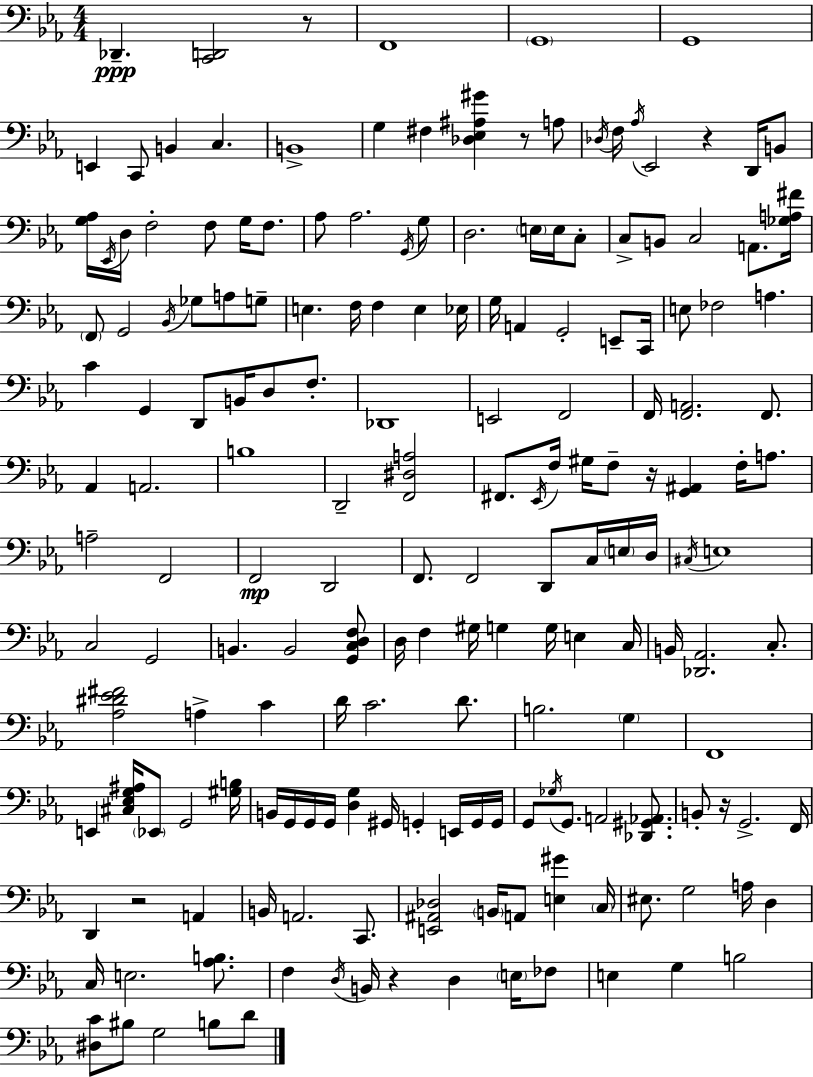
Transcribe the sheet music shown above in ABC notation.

X:1
T:
M:4/4
L:1/8
K:Cm clef=bass
!ppp!!tenuto!_D,,3 [C,,=D,,]4 z | F,,8 | G,,8 | G,,8 |
=E,,2 C,, =B,,2 C,3 | !accent!=B,,8 | G,2 ^F,2 [_D,E,^A,^G]2 z =A, | {/_D,/2} F,/2 {/A,/2} E,,4 z2 =D,,/2 =B,, |
[G,A,]/2 {/E,,/2} D,/2 .F,4 F, G,/2 F,3/2 | A, A,6 {/G,,/2} G, | D,6 =E,/2 =E,/2 .C, | !accent!C, =B,, C,4 =A,,3/2 [_G,=A,^F]/2 |
F,, G,,4 {/B,,/2} _G, =A, !tenuto!=G, | =E,3 F,/2 F,2 =E,2 _E,/2 | G,/2 =A,,2 .G,,4 !tenuto!=E,, C,,/2 | =E, _F,4 =A,3 |
C2 G,,2 D,, =B,,/2 D, .F,3/2 | _D,,8 | =E,,4 F,,4 | F,,/2 [F,,=A,,]6 F,,3/2 |
A,,2 =A,,6 | =B,8 | !tenuto!D,,4 [F,,^D,=A,]4 | ^F,,3/2 {/E,,/2} =F,/2 ^G,/2 !tenuto!=F, z/2 [=G,,^A,,]2 .=F,/2 =A,3/2 |
!tenuto!=A,4 F,,4 | !mp!F,,4 D,,4 | F,,3/2 F,,4 D,, C,/2 =E,/2 D,/2 | {/^C,/2} =E,8 |
C,4 G,,4 | =B,,3 =B,,4 [G,,C,D,F,] | D,/2 F,2 ^G,/2 =G,2 =G,/2 =E,2 C,/2 | =B,,/2 [_D,,A,,]6 .C,3/2 |
[A,^DE^F]4 !accent!=A,2 C2 | D/2 C6 D3/2 | =B,6 G,2 | F,,8 |
=E,,2 [^C,_E,G,^A,]/2 _E,, G,,4 [^G,=B,]/2 | =B,,/2 G,,/2 G,,/2 G,,/2 [D,G,]2 ^G,,/2 .=G,,2 =E,,/2 =G,,/2 =G,,/2 | G,, {/_G,/2} =G,,3/2 =A,,4 [_D,,^G,,_A,,]3/2 | .=B,, z/2 !accent!G,,6 F,,/2 |
D,,2 z4 =A,,2 | =B,,/2 =A,,6 C,,3/2 | [=E,,^A,,_D,]4 =B,,/2 =A,, [=E,^G]2 C,/2 | ^E,3/2 G,4 =A,/2 D,2 |
C,/2 =E,6 [A,=B,]3/2 | F,2 {/D,/2} =B,,/2 z2 D,2 =E,/2 _F, | =E,2 G,2 =B,4 | [^D,C] ^B, G,4 =B, =D |]